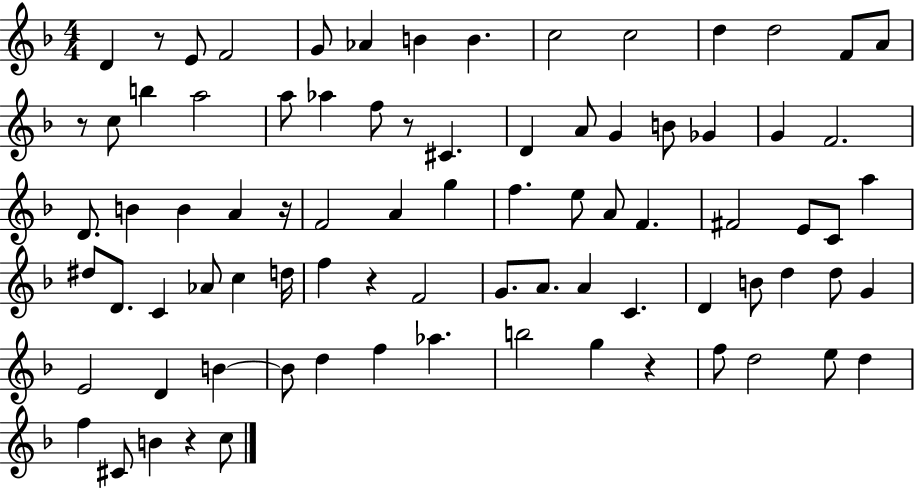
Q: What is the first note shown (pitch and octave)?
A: D4